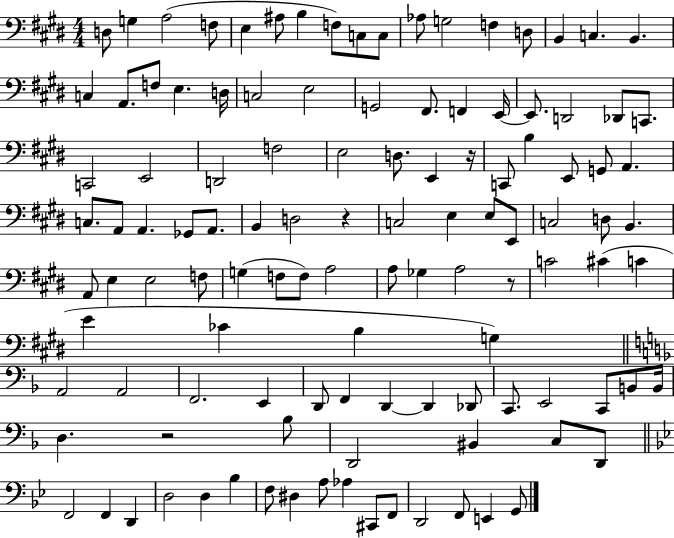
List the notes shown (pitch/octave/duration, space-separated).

D3/e G3/q A3/h F3/e E3/q A#3/e B3/q F3/e C3/e C3/e Ab3/e G3/h F3/q D3/e B2/q C3/q. B2/q. C3/q A2/e. F3/e E3/q. D3/s C3/h E3/h G2/h F#2/e. F2/q E2/s E2/e. D2/h Db2/e C2/e. C2/h E2/h D2/h F3/h E3/h D3/e. E2/q R/s C2/e B3/q E2/e G2/e A2/q. C3/e. A2/e A2/q. Gb2/e A2/e. B2/q D3/h R/q C3/h E3/q E3/e E2/e C3/h D3/e B2/q. A2/e E3/q E3/h F3/e G3/q F3/e F3/e A3/h A3/e Gb3/q A3/h R/e C4/h C#4/q C4/q E4/q Cb4/q B3/q G3/q A2/h A2/h F2/h. E2/q D2/e F2/q D2/q D2/q Db2/e C2/e. E2/h C2/e B2/e B2/s D3/q. R/h Bb3/e D2/h B#2/q C3/e D2/e F2/h F2/q D2/q D3/h D3/q Bb3/q F3/e D#3/q A3/e Ab3/q C#2/e F2/e D2/h F2/e E2/q G2/e